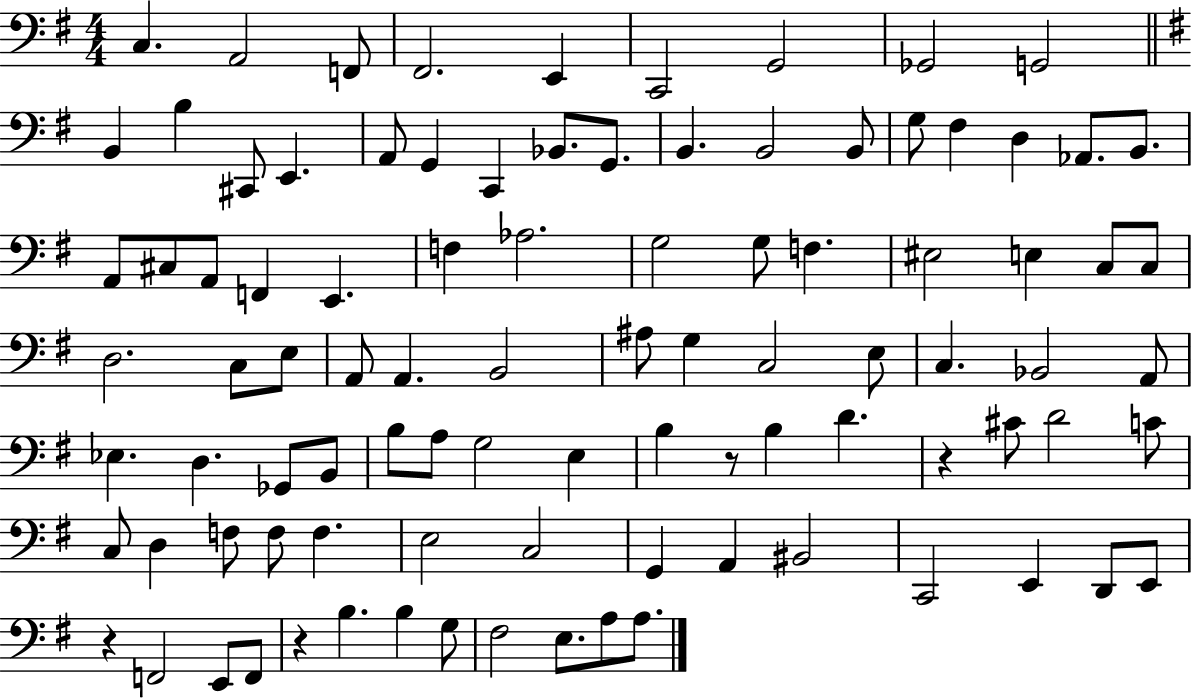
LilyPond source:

{
  \clef bass
  \numericTimeSignature
  \time 4/4
  \key g \major
  c4. a,2 f,8 | fis,2. e,4 | c,2 g,2 | ges,2 g,2 | \break \bar "||" \break \key e \minor b,4 b4 cis,8 e,4. | a,8 g,4 c,4 bes,8. g,8. | b,4. b,2 b,8 | g8 fis4 d4 aes,8. b,8. | \break a,8 cis8 a,8 f,4 e,4. | f4 aes2. | g2 g8 f4. | eis2 e4 c8 c8 | \break d2. c8 e8 | a,8 a,4. b,2 | ais8 g4 c2 e8 | c4. bes,2 a,8 | \break ees4. d4. ges,8 b,8 | b8 a8 g2 e4 | b4 r8 b4 d'4. | r4 cis'8 d'2 c'8 | \break c8 d4 f8 f8 f4. | e2 c2 | g,4 a,4 bis,2 | c,2 e,4 d,8 e,8 | \break r4 f,2 e,8 f,8 | r4 b4. b4 g8 | fis2 e8. a8 a8. | \bar "|."
}